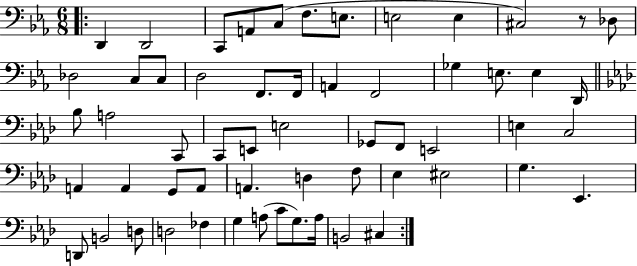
D2/q D2/h C2/e A2/e C3/e F3/e. E3/e. E3/h E3/q C#3/h R/e Db3/e Db3/h C3/e C3/e D3/h F2/e. F2/s A2/q F2/h Gb3/q E3/e. E3/q D2/s Bb3/e A3/h C2/e C2/e E2/e E3/h Gb2/e F2/e E2/h E3/q C3/h A2/q A2/q G2/e A2/e A2/q. D3/q F3/e Eb3/q E#3/h G3/q. Eb2/q. D2/e B2/h D3/e D3/h Fb3/q G3/q A3/e C4/e G3/e. A3/s B2/h C#3/q